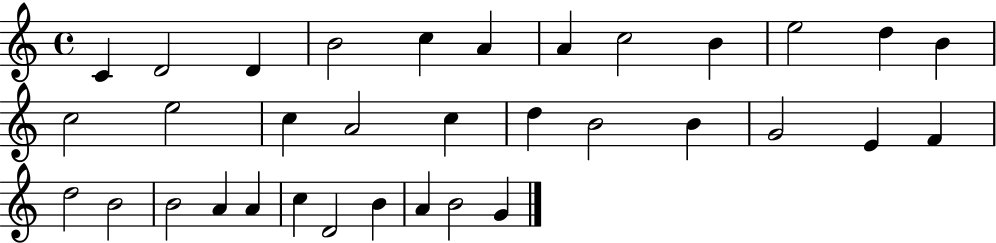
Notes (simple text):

C4/q D4/h D4/q B4/h C5/q A4/q A4/q C5/h B4/q E5/h D5/q B4/q C5/h E5/h C5/q A4/h C5/q D5/q B4/h B4/q G4/h E4/q F4/q D5/h B4/h B4/h A4/q A4/q C5/q D4/h B4/q A4/q B4/h G4/q